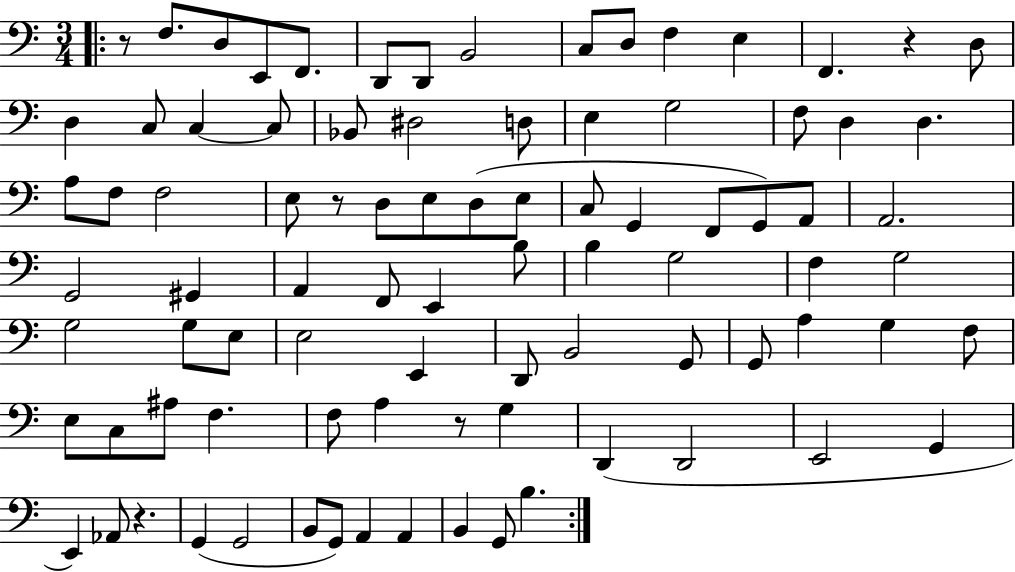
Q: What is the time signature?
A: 3/4